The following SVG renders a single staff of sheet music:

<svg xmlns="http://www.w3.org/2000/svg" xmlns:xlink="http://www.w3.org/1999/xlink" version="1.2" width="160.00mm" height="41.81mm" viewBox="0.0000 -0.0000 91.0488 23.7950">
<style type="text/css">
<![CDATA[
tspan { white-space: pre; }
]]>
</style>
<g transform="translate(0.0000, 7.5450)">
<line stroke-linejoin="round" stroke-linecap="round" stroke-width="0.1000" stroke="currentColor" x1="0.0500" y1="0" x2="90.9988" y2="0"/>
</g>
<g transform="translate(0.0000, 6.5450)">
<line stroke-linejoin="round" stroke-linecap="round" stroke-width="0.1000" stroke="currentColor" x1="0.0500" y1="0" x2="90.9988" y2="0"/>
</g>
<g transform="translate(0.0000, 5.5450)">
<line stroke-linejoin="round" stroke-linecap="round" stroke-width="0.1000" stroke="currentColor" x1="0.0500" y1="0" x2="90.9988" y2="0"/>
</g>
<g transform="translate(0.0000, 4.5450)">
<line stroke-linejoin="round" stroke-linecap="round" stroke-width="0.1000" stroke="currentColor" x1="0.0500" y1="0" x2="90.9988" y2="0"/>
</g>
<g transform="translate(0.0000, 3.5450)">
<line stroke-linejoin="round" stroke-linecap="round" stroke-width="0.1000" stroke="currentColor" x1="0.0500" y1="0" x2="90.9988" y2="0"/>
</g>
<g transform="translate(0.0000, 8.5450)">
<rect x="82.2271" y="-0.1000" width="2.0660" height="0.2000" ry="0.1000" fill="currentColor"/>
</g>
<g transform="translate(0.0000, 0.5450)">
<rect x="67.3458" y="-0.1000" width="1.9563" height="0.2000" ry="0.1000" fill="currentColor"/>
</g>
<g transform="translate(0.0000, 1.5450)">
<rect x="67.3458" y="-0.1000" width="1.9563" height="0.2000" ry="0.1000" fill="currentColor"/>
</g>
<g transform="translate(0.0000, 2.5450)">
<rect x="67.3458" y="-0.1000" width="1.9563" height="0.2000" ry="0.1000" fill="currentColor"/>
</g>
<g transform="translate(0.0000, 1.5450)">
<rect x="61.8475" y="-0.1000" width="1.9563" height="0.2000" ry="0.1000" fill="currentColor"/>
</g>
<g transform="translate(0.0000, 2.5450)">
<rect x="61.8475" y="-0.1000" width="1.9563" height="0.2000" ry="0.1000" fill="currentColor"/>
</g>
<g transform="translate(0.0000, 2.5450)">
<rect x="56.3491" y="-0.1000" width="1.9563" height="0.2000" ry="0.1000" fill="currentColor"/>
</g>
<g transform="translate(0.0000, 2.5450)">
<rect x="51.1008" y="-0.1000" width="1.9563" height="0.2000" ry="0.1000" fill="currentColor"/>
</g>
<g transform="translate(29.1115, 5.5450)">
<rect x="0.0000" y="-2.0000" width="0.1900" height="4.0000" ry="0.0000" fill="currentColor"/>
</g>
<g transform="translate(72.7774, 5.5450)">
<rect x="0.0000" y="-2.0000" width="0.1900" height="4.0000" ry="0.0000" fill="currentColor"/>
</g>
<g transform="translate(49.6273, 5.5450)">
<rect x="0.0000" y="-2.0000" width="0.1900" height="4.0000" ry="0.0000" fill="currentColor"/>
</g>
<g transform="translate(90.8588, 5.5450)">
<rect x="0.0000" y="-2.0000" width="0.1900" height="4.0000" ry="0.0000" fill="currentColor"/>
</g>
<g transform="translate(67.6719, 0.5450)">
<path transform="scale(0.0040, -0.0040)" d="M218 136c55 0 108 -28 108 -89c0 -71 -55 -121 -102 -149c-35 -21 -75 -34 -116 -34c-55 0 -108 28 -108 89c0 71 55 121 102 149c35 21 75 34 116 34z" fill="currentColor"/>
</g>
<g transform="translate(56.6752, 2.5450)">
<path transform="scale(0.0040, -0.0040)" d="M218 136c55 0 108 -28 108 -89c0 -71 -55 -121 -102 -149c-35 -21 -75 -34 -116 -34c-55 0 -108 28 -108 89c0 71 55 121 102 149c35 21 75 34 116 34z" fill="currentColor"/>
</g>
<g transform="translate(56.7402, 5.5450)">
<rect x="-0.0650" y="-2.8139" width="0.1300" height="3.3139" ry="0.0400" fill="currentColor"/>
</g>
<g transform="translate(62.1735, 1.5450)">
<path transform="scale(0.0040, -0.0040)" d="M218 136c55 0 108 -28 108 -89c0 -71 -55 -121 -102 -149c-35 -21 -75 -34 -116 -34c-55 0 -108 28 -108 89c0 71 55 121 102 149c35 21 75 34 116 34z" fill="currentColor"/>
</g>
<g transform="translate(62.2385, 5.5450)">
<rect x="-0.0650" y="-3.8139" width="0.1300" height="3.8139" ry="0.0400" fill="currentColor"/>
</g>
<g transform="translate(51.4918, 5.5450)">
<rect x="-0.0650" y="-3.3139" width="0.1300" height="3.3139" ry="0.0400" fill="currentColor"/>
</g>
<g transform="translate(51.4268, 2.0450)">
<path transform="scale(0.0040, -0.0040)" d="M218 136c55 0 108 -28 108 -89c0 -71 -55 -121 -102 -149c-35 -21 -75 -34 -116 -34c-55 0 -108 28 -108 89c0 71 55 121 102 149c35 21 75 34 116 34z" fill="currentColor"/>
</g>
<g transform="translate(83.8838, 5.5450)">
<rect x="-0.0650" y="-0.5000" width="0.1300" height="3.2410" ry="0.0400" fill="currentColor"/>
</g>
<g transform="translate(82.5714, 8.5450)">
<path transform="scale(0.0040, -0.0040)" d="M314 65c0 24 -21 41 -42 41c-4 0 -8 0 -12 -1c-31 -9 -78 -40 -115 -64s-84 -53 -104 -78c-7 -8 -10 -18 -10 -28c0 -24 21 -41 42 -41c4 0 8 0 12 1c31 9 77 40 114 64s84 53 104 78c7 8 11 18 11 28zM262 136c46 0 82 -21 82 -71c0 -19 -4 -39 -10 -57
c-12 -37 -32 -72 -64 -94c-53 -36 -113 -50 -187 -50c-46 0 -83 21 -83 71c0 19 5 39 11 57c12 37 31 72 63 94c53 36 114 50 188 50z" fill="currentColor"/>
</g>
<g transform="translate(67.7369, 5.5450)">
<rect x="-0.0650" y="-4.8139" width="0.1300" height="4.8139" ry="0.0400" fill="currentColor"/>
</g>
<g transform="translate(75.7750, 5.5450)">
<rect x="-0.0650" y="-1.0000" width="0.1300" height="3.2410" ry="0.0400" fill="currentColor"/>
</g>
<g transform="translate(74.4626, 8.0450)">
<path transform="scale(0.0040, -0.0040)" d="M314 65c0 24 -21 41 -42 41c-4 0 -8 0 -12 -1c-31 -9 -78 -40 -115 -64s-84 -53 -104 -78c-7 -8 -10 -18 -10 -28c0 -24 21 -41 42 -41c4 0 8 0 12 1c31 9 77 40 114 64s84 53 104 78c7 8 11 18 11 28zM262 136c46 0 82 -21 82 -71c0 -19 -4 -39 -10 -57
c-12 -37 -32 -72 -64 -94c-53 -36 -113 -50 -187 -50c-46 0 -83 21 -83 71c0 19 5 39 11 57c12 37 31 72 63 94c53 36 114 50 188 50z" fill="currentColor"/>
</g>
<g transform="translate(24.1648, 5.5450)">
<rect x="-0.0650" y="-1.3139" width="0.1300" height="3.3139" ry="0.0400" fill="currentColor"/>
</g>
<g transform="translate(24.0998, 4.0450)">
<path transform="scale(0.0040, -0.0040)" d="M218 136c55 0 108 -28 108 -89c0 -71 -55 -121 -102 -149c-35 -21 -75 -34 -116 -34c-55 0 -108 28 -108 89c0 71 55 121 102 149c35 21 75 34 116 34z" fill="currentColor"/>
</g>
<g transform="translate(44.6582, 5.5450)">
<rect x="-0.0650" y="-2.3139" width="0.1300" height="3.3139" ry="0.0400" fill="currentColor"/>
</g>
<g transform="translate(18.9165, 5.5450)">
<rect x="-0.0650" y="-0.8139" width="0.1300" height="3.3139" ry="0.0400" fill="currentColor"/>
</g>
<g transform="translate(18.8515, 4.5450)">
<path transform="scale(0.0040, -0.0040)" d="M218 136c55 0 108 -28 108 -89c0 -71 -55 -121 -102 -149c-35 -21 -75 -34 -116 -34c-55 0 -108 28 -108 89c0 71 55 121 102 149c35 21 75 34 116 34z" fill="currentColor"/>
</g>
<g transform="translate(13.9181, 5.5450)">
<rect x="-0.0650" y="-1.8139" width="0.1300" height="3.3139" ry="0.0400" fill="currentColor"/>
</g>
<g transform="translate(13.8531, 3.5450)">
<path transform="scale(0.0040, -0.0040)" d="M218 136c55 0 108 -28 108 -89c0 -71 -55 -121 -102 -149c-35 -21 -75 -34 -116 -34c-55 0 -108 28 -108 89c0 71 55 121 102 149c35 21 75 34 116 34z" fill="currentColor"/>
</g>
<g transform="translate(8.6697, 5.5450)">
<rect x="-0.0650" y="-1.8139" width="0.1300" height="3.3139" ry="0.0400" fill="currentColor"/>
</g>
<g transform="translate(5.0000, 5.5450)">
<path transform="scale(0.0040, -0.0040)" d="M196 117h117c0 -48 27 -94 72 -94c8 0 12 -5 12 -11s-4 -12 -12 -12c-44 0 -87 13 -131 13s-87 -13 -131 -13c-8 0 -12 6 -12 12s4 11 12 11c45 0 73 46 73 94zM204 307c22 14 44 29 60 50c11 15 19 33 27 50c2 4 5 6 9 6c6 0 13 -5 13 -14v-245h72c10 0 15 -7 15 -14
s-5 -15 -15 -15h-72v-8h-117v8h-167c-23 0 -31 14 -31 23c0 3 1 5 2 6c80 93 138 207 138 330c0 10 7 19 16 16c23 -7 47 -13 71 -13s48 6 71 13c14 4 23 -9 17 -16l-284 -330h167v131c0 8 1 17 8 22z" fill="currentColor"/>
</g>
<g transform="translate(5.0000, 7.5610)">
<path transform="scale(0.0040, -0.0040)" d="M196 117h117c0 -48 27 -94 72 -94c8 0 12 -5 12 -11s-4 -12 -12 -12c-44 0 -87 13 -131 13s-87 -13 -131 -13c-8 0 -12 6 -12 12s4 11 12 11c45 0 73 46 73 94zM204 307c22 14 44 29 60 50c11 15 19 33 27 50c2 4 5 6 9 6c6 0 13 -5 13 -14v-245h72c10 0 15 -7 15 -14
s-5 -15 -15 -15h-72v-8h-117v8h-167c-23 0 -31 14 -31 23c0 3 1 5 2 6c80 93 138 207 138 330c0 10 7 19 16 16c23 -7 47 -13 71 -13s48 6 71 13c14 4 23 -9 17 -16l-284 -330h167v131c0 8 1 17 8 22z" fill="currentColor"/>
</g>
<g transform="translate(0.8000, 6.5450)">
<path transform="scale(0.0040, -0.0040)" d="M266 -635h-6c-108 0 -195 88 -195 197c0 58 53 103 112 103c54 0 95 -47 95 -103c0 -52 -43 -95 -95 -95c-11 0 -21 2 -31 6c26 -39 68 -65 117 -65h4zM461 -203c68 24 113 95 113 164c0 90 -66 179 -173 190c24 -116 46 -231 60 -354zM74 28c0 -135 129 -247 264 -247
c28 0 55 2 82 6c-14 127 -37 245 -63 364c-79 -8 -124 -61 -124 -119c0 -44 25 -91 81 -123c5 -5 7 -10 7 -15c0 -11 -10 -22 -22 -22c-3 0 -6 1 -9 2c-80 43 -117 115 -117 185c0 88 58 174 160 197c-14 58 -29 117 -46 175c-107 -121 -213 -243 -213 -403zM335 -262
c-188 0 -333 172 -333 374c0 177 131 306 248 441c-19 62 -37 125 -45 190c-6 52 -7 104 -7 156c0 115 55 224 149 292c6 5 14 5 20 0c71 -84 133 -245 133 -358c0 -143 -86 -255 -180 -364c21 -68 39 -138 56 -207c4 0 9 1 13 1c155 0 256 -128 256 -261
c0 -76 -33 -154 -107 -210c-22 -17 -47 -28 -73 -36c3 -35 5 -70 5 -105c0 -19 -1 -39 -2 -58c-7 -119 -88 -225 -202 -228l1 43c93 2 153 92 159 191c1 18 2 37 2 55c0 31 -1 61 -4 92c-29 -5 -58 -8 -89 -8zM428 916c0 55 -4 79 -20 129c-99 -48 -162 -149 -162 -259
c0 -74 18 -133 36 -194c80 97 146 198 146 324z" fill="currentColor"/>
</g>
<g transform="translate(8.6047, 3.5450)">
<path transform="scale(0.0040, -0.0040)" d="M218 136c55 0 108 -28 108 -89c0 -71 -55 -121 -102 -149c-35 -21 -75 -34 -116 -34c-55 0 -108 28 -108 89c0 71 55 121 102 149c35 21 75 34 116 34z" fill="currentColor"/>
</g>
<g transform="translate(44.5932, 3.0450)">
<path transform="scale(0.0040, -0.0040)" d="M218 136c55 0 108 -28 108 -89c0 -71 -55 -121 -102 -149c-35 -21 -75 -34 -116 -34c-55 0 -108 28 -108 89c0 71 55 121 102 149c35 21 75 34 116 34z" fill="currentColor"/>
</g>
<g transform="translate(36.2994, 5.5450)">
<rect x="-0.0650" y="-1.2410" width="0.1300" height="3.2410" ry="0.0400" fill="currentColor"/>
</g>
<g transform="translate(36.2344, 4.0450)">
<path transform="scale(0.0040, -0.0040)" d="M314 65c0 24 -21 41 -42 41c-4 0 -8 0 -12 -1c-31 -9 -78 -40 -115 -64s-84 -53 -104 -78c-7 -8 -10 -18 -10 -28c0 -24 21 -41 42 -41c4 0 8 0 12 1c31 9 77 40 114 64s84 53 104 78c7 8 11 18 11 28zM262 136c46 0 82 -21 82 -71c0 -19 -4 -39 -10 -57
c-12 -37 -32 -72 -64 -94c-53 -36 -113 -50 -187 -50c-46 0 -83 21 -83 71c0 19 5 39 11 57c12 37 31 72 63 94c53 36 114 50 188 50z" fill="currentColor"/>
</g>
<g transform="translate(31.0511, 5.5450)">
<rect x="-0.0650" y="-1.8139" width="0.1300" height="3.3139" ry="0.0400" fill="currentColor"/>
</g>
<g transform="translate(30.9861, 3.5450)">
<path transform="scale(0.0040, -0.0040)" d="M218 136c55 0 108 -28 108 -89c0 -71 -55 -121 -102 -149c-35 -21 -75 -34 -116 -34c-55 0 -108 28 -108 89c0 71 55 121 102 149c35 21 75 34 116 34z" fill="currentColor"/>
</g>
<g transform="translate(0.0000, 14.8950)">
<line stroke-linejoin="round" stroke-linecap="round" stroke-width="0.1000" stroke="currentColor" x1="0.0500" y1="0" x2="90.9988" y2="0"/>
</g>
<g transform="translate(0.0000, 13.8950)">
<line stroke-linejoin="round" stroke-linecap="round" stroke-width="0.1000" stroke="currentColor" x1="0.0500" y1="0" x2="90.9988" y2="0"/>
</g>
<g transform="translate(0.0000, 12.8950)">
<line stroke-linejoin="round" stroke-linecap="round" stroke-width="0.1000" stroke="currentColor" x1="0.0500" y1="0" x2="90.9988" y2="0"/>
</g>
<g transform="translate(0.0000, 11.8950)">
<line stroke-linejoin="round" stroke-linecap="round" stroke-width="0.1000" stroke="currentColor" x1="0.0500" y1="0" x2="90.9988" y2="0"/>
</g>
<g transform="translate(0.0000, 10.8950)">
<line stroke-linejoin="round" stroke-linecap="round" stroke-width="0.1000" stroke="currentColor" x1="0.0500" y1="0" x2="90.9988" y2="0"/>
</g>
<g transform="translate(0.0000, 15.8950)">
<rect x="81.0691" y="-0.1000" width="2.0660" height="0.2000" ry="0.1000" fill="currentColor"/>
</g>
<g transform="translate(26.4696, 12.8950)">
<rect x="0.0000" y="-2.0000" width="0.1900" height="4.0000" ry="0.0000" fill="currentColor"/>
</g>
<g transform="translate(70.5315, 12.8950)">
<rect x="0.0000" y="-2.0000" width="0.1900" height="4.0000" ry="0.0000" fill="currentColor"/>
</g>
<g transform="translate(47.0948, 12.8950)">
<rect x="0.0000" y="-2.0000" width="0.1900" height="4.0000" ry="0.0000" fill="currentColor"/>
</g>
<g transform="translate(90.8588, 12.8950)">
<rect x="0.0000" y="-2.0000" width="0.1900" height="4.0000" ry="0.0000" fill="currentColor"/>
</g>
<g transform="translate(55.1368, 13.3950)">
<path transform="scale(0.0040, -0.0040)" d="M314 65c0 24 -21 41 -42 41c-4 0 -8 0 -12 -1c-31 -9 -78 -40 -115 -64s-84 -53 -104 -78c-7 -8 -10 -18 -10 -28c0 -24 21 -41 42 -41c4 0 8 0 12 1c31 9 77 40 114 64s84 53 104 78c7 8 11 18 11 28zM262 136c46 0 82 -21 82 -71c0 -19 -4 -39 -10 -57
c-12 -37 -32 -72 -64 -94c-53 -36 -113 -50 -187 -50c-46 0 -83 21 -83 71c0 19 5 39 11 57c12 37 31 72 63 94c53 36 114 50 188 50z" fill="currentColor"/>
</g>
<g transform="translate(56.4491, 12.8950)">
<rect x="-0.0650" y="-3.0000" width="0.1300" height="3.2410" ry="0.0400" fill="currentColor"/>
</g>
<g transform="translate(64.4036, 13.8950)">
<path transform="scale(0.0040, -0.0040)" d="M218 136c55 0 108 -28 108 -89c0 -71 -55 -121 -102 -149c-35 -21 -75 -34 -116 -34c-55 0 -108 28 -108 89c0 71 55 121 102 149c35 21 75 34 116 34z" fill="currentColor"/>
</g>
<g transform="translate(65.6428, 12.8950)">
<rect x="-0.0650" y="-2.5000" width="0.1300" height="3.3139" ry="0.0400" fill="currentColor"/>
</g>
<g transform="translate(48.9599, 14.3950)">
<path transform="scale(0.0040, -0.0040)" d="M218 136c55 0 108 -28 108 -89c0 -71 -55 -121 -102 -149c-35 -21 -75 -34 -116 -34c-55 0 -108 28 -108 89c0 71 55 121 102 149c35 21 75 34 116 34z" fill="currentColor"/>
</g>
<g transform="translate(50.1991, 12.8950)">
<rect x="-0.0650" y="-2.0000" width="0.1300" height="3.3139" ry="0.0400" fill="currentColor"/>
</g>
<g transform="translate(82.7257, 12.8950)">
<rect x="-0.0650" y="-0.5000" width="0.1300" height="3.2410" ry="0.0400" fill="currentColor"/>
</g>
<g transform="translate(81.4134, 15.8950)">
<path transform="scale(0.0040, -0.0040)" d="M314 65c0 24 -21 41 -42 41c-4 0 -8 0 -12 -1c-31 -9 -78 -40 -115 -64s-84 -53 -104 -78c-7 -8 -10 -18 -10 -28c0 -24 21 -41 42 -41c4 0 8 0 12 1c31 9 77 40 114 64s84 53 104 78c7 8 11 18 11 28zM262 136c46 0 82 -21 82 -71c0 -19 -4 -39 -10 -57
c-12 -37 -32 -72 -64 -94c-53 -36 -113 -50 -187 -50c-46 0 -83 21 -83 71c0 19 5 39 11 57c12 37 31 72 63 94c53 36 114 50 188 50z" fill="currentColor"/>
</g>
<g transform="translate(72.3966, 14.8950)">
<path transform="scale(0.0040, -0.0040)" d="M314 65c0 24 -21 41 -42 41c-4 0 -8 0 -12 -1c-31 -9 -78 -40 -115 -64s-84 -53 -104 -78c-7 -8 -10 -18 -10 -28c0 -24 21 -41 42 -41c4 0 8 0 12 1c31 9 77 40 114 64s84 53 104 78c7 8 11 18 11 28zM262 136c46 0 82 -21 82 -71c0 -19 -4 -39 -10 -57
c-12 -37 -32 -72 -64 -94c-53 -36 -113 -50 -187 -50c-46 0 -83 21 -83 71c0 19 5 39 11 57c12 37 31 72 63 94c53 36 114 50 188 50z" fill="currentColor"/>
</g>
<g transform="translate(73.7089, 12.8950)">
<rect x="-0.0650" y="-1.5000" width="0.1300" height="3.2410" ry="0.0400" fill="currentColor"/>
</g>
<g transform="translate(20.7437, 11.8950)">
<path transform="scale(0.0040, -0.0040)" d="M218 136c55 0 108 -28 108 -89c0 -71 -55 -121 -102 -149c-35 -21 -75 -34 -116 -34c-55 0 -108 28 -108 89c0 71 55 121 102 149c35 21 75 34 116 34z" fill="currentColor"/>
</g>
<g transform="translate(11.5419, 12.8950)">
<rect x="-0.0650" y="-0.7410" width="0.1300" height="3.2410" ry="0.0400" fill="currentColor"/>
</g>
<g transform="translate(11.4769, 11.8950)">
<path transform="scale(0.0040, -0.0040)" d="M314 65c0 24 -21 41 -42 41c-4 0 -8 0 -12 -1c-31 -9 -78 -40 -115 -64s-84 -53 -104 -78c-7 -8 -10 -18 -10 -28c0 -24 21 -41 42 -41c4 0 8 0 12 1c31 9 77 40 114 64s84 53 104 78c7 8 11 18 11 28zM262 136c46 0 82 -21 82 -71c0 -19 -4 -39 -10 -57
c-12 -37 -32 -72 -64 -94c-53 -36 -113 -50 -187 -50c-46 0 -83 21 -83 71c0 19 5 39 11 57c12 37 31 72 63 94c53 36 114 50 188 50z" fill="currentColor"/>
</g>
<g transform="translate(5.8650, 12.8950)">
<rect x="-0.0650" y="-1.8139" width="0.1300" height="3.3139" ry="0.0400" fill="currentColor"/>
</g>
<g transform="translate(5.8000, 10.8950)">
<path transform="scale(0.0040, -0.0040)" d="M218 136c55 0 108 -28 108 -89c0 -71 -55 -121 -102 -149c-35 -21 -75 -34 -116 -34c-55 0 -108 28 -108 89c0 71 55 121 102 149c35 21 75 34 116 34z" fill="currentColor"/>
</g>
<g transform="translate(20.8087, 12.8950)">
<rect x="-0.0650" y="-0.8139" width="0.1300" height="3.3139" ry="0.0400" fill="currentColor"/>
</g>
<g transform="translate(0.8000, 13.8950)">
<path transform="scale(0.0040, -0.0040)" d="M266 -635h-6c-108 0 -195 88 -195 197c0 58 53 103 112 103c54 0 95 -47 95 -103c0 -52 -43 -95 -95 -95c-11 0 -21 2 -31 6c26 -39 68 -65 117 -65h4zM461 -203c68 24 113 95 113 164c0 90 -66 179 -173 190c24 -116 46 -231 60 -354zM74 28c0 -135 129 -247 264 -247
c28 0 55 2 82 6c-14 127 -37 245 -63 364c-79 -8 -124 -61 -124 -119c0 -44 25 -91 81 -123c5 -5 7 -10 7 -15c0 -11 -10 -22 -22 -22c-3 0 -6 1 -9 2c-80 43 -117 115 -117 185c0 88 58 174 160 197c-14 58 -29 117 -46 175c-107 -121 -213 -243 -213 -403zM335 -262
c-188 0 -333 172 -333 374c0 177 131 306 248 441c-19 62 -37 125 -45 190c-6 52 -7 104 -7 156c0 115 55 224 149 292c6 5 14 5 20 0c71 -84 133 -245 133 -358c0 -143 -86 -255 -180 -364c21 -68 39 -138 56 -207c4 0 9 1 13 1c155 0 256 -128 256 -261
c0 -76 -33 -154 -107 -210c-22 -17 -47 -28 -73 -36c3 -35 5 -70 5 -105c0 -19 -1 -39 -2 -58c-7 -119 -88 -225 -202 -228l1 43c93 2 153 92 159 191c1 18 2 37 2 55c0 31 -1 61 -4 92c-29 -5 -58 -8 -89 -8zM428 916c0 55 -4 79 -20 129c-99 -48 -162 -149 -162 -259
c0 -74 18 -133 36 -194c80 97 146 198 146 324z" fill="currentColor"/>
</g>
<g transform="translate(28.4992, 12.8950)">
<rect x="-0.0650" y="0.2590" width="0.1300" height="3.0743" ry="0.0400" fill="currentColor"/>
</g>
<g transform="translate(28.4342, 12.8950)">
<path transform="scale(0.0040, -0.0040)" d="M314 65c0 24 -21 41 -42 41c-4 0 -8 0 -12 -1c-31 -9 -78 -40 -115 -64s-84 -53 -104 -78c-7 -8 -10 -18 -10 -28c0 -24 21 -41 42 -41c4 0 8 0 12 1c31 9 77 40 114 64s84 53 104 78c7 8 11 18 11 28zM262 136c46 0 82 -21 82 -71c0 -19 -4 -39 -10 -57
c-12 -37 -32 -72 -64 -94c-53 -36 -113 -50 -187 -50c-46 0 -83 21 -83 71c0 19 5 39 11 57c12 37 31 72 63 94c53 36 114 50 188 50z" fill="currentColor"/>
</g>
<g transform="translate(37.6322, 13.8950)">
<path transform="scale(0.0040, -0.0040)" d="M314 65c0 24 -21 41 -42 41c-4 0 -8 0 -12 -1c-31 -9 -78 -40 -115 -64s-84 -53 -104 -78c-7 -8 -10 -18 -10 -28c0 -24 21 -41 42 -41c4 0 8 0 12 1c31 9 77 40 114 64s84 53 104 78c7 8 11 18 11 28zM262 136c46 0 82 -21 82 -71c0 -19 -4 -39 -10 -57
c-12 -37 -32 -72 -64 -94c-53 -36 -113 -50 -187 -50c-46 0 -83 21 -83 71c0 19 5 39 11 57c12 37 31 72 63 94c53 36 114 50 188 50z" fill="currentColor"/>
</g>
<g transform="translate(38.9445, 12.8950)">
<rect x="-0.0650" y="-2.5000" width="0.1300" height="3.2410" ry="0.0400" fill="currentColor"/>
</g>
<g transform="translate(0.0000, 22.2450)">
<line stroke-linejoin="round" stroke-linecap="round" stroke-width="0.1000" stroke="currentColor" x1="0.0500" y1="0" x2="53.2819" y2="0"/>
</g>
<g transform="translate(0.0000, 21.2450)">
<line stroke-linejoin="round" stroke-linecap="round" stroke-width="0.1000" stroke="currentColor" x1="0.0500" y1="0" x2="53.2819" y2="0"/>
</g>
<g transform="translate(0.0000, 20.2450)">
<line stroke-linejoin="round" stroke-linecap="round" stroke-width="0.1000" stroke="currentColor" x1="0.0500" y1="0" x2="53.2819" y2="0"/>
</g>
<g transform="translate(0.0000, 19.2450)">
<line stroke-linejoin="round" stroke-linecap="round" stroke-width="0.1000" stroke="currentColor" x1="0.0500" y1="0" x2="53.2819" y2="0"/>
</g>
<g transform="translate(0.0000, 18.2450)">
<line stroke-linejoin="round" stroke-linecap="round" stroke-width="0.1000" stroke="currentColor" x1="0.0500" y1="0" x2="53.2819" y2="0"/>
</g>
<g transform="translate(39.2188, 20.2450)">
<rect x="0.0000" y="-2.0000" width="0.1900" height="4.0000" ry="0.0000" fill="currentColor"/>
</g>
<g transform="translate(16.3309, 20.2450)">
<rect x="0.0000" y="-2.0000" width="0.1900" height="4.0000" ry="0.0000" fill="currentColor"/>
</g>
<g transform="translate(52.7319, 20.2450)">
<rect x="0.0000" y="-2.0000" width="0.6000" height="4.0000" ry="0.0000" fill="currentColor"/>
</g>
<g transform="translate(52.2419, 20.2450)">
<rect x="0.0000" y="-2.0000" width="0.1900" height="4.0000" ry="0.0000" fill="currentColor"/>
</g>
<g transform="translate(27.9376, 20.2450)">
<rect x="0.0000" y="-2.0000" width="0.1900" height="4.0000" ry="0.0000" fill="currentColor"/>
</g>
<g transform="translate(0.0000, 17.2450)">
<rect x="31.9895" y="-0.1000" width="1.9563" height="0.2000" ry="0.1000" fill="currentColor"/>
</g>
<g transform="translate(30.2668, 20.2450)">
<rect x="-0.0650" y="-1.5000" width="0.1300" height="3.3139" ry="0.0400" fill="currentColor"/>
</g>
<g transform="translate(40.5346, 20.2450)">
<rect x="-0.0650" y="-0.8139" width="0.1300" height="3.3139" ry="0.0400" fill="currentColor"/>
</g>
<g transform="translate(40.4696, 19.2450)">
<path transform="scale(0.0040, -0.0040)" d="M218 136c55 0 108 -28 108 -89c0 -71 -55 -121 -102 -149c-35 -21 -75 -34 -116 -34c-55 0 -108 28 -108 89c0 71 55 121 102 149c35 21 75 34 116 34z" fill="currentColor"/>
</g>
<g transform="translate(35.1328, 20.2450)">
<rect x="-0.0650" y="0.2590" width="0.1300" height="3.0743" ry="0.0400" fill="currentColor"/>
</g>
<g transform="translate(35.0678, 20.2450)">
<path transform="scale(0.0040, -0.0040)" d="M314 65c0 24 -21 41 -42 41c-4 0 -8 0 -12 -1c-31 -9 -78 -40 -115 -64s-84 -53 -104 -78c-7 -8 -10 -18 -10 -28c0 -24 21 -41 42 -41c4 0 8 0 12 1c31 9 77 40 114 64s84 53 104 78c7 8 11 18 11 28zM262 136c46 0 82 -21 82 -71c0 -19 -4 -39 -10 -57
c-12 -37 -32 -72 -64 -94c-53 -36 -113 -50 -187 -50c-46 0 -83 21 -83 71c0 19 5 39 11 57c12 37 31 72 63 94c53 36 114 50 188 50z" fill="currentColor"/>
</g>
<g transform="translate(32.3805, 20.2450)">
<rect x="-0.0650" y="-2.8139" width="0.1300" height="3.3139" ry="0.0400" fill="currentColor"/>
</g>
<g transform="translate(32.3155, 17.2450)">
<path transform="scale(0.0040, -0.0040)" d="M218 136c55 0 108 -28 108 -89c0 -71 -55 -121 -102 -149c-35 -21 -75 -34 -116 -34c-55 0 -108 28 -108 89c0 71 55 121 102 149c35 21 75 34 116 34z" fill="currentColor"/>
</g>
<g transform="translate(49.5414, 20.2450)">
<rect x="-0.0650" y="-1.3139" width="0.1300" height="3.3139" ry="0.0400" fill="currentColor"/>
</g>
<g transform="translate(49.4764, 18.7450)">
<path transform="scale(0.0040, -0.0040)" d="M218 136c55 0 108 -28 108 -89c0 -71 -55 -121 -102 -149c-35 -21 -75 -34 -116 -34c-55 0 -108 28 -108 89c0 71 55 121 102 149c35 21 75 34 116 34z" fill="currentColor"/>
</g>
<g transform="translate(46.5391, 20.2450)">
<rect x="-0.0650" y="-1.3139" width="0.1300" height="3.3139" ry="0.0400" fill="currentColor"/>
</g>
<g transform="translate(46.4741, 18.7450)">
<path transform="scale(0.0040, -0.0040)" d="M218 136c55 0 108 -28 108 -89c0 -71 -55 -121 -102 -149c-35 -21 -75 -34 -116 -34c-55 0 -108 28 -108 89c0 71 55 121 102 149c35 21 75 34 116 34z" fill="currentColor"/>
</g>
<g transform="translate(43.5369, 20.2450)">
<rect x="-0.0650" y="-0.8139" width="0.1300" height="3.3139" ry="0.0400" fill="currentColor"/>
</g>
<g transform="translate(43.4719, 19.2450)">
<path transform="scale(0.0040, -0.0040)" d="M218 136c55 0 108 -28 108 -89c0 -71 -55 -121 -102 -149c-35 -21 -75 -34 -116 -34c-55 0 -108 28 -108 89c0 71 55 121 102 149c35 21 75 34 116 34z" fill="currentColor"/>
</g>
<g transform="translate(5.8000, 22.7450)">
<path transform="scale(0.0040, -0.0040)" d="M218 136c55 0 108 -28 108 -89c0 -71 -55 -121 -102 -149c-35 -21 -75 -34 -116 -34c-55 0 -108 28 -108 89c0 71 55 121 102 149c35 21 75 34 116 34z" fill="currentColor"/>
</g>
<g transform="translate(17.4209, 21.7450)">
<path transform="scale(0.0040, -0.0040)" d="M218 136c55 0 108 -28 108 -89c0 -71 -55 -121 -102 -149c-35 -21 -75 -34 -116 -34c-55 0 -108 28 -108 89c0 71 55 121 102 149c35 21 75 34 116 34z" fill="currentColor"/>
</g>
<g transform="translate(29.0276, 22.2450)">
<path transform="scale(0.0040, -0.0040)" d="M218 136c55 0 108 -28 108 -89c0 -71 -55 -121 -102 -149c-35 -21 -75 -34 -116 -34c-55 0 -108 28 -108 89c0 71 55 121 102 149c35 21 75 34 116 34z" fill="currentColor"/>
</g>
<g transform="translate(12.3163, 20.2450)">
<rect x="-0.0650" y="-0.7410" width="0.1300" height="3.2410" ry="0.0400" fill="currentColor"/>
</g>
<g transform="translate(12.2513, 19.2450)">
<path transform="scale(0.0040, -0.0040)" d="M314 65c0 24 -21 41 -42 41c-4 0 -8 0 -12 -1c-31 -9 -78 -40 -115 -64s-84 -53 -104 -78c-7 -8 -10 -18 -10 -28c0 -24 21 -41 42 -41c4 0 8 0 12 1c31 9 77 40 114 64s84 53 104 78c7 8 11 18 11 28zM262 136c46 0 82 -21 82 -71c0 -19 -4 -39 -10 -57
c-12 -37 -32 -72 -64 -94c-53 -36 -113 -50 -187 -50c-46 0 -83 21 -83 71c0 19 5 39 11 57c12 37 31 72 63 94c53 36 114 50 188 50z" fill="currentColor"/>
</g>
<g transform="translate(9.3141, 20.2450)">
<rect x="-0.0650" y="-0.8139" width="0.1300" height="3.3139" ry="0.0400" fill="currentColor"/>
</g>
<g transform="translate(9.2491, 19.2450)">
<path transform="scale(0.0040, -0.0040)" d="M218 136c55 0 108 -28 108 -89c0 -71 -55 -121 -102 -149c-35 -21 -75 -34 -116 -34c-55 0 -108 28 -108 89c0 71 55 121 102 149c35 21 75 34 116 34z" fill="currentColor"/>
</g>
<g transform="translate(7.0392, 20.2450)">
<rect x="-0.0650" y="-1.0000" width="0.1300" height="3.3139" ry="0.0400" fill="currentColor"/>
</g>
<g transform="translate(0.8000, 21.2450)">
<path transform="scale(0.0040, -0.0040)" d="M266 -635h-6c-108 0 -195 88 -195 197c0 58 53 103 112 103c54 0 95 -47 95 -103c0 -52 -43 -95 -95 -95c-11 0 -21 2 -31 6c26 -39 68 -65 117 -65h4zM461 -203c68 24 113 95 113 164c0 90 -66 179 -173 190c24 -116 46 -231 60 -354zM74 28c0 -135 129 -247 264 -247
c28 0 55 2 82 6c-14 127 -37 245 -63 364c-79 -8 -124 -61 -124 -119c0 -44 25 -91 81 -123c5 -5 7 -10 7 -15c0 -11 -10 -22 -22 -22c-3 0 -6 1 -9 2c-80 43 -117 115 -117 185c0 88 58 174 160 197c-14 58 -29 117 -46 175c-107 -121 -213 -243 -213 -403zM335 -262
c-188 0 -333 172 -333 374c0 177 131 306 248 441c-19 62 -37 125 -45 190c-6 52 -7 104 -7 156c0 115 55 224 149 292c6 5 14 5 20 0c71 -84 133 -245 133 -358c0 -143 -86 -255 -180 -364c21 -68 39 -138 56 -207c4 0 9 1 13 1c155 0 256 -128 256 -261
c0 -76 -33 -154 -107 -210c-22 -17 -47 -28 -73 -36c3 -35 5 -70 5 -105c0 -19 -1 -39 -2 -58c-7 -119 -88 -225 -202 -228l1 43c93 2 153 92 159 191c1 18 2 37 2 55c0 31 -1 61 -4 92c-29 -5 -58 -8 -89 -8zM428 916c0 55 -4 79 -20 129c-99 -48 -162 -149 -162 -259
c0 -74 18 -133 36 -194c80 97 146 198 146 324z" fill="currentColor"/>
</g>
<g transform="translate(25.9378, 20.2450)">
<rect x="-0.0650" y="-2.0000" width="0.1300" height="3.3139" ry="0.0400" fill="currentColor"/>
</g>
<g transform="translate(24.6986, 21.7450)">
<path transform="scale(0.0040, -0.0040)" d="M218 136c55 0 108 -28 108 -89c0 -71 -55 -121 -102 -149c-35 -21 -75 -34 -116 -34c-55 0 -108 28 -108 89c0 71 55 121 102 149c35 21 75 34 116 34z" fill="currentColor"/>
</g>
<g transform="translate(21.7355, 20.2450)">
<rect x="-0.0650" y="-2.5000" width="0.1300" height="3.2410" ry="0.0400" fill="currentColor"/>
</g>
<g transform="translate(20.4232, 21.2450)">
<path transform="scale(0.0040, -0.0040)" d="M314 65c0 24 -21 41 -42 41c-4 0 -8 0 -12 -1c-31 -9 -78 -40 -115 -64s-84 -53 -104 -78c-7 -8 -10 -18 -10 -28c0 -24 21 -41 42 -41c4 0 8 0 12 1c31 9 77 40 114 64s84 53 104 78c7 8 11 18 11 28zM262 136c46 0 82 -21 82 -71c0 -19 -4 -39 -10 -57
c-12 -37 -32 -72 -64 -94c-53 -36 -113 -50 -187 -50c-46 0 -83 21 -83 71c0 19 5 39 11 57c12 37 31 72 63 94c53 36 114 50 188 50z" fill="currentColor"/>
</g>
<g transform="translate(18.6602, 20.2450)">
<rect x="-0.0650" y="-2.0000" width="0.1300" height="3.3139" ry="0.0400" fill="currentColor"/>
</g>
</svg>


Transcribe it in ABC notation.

X:1
T:
M:4/4
L:1/8
K:C
f2 f2 d2 e2 | f2 e4 g2 | b2 a2 c'2 e'2 | D4 C4 |
f2 d4 d2 | B4 G4 | F2 A4 G2 | E4 C4 |
D2 d2 d4 | F2 G4 F2 | E2 a2 B4 | d2 d2 e2 e2 |]